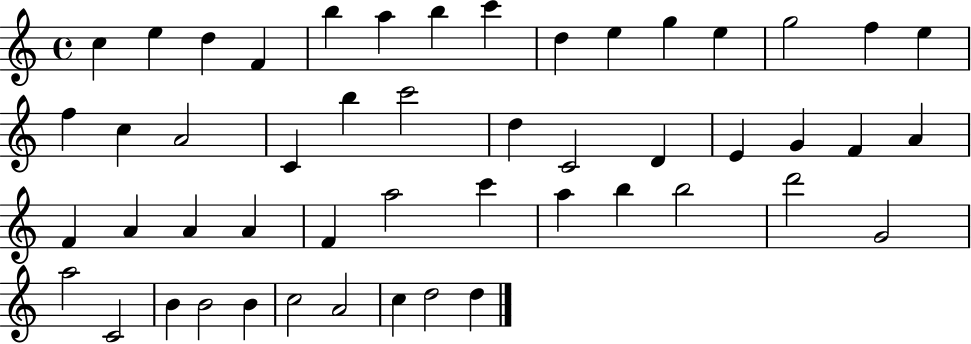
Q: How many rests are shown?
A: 0